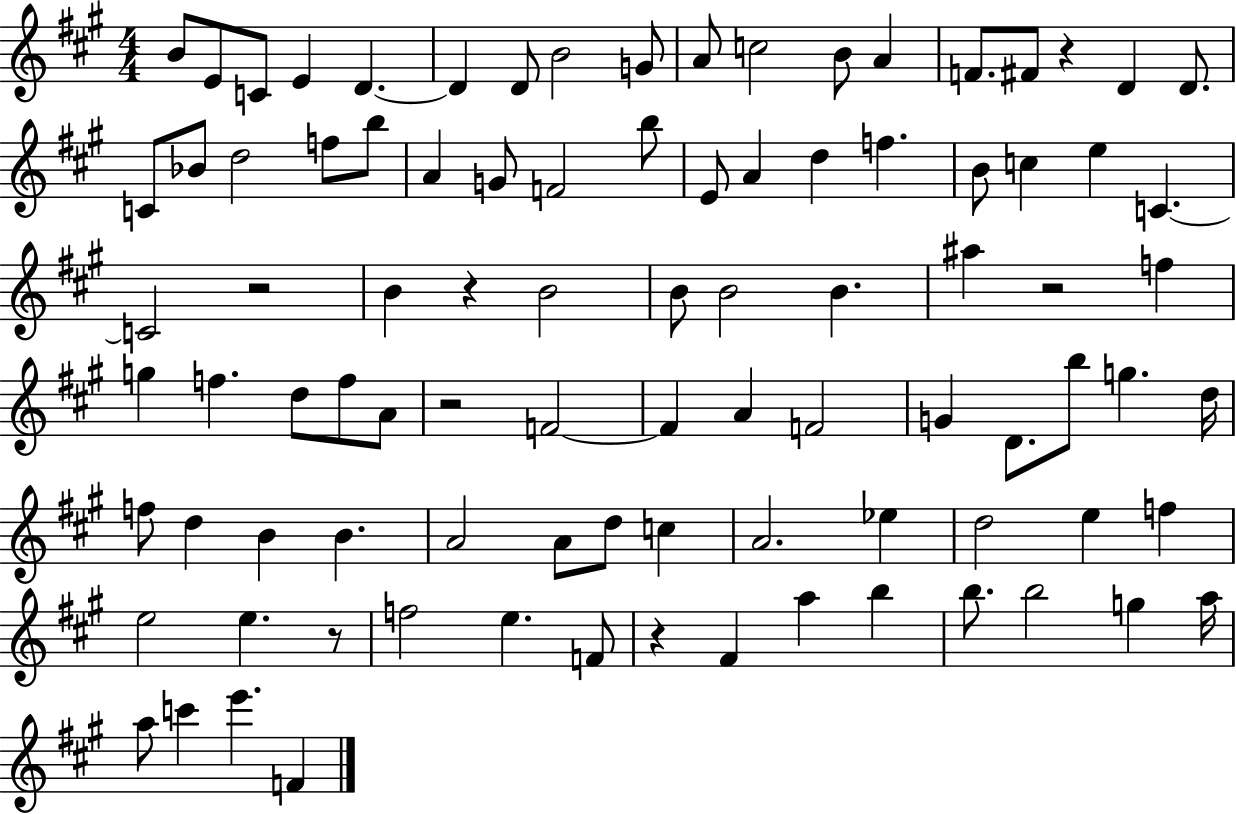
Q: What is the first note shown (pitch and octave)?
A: B4